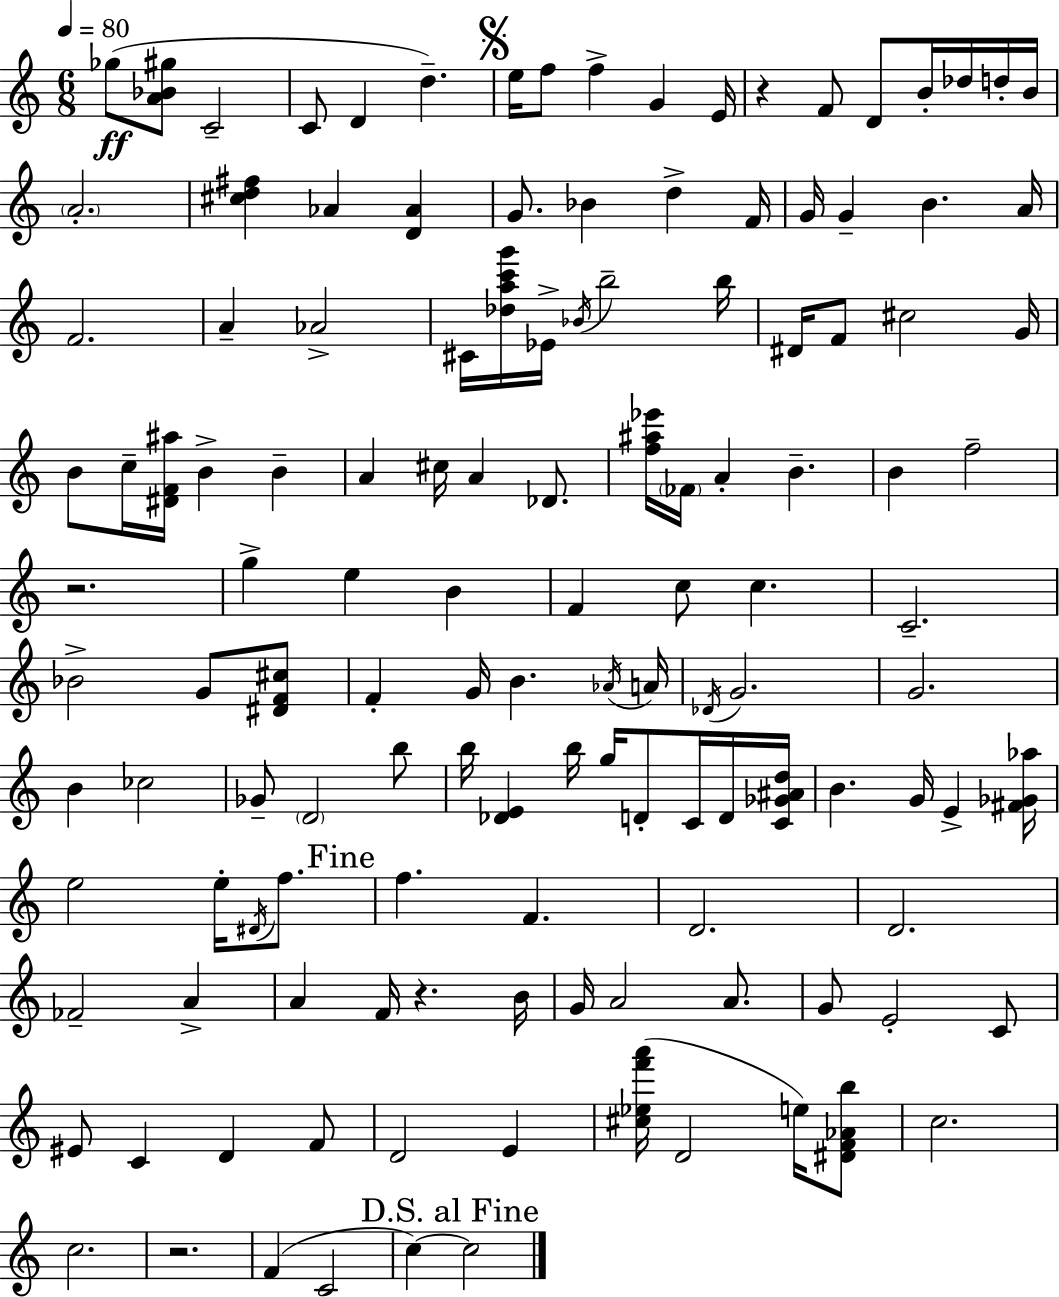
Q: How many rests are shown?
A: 4